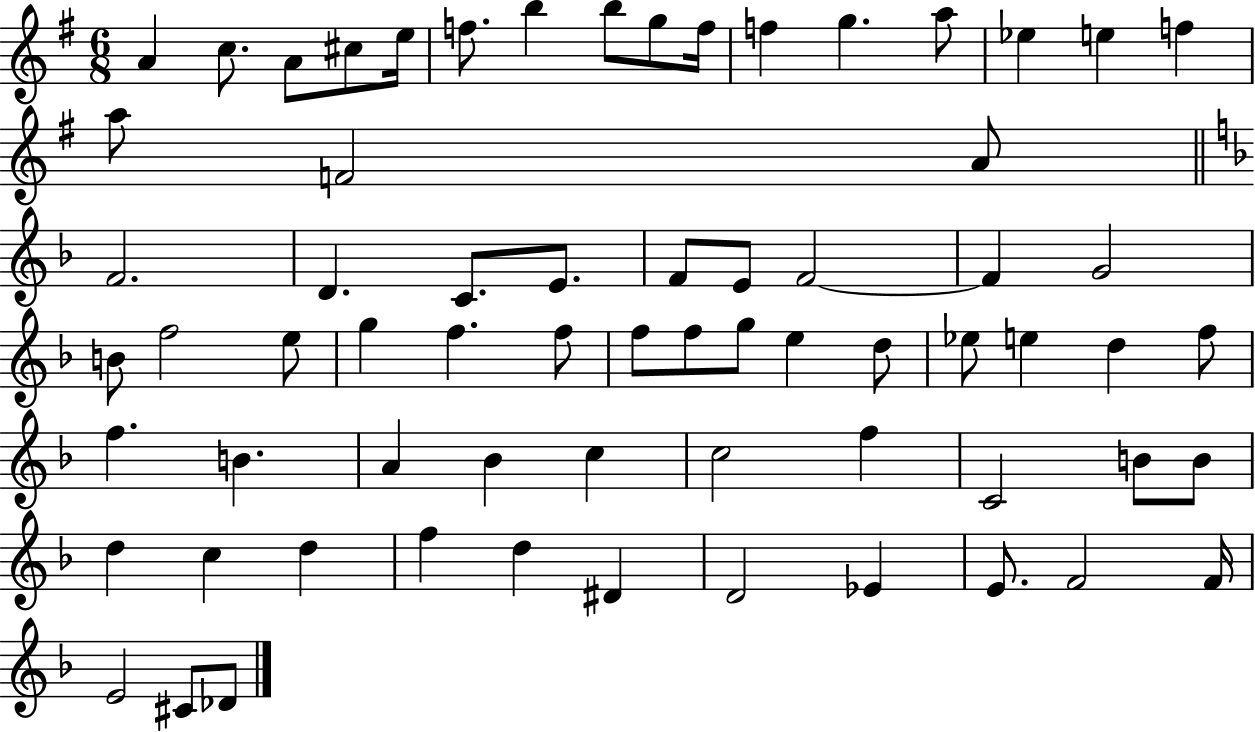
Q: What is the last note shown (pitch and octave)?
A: Db4